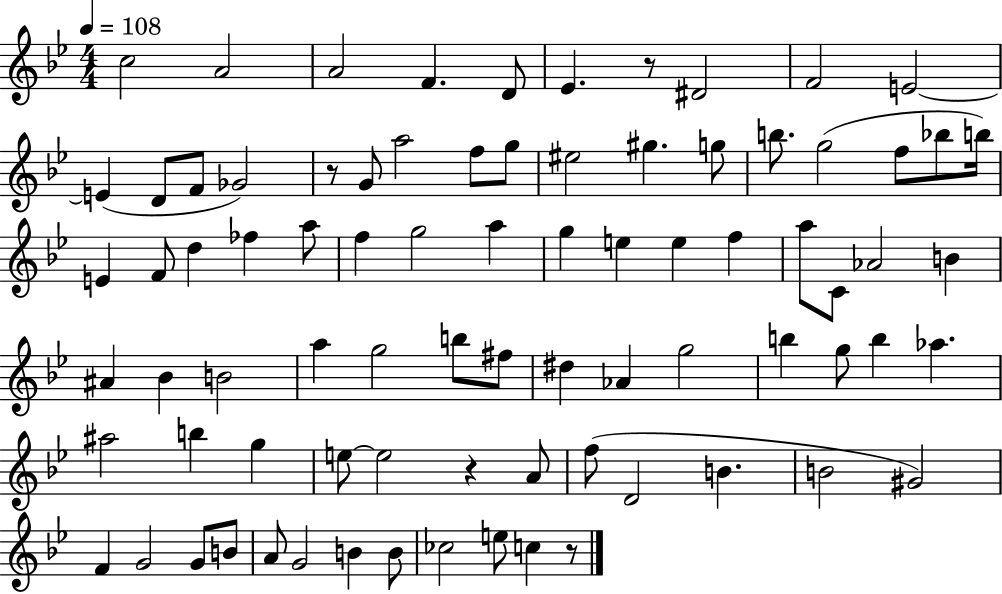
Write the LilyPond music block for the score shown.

{
  \clef treble
  \numericTimeSignature
  \time 4/4
  \key bes \major
  \tempo 4 = 108
  c''2 a'2 | a'2 f'4. d'8 | ees'4. r8 dis'2 | f'2 e'2~ | \break e'4( d'8 f'8 ges'2) | r8 g'8 a''2 f''8 g''8 | eis''2 gis''4. g''8 | b''8. g''2( f''8 bes''8 b''16) | \break e'4 f'8 d''4 fes''4 a''8 | f''4 g''2 a''4 | g''4 e''4 e''4 f''4 | a''8 c'8 aes'2 b'4 | \break ais'4 bes'4 b'2 | a''4 g''2 b''8 fis''8 | dis''4 aes'4 g''2 | b''4 g''8 b''4 aes''4. | \break ais''2 b''4 g''4 | e''8~ e''2 r4 a'8 | f''8( d'2 b'4. | b'2 gis'2) | \break f'4 g'2 g'8 b'8 | a'8 g'2 b'4 b'8 | ces''2 e''8 c''4 r8 | \bar "|."
}